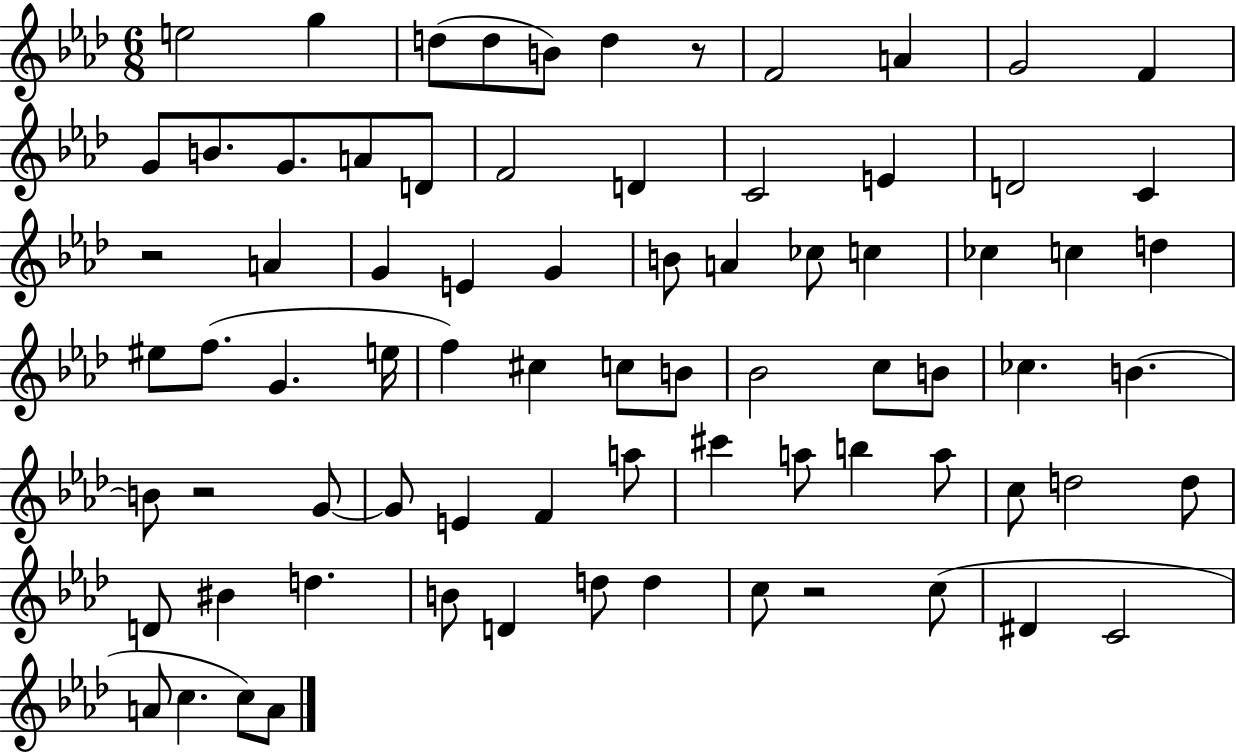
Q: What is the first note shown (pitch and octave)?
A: E5